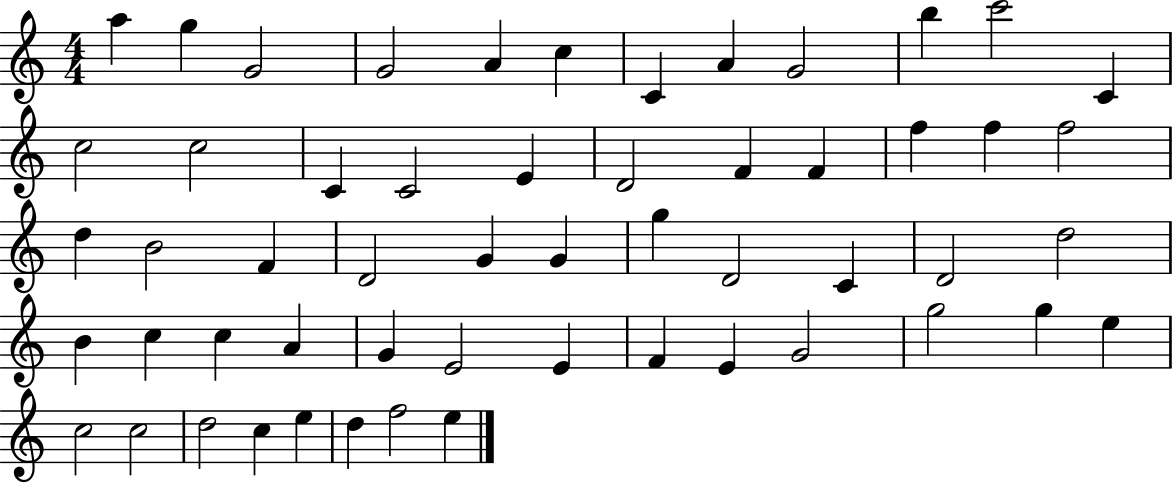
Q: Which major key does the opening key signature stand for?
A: C major